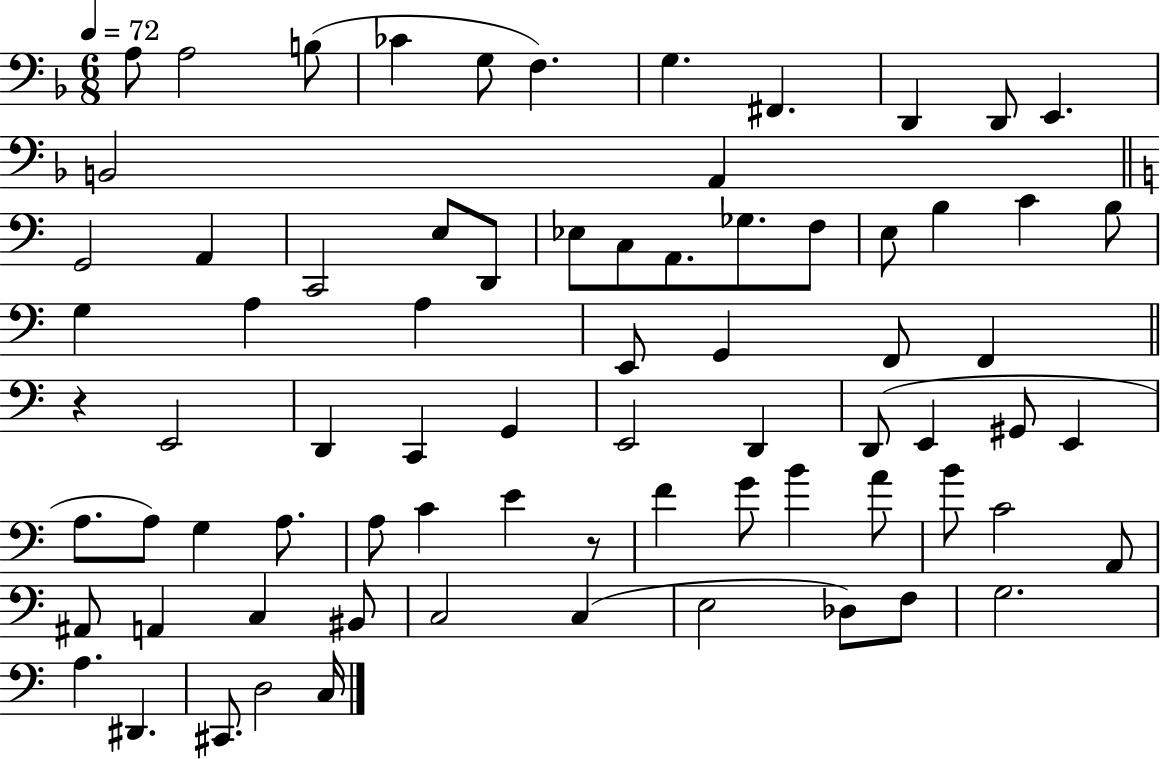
{
  \clef bass
  \numericTimeSignature
  \time 6/8
  \key f \major
  \tempo 4 = 72
  a8 a2 b8( | ces'4 g8 f4.) | g4. fis,4. | d,4 d,8 e,4. | \break b,2 a,4 | \bar "||" \break \key a \minor g,2 a,4 | c,2 e8 d,8 | ees8 c8 a,8. ges8. f8 | e8 b4 c'4 b8 | \break g4 a4 a4 | e,8 g,4 f,8 f,4 | \bar "||" \break \key c \major r4 e,2 | d,4 c,4 g,4 | e,2 d,4 | d,8( e,4 gis,8 e,4 | \break a8. a8) g4 a8. | a8 c'4 e'4 r8 | f'4 g'8 b'4 a'8 | b'8 c'2 a,8 | \break ais,8 a,4 c4 bis,8 | c2 c4( | e2 des8) f8 | g2. | \break a4. dis,4. | cis,8. d2 c16 | \bar "|."
}